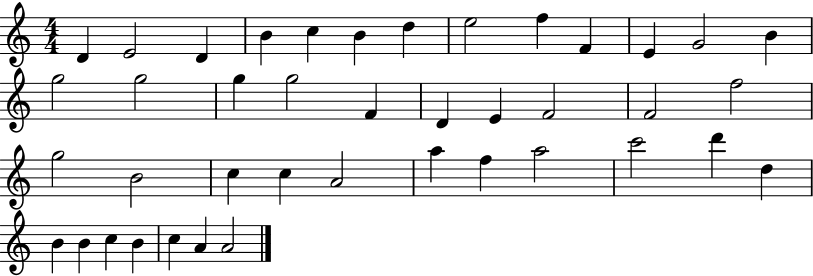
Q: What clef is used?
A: treble